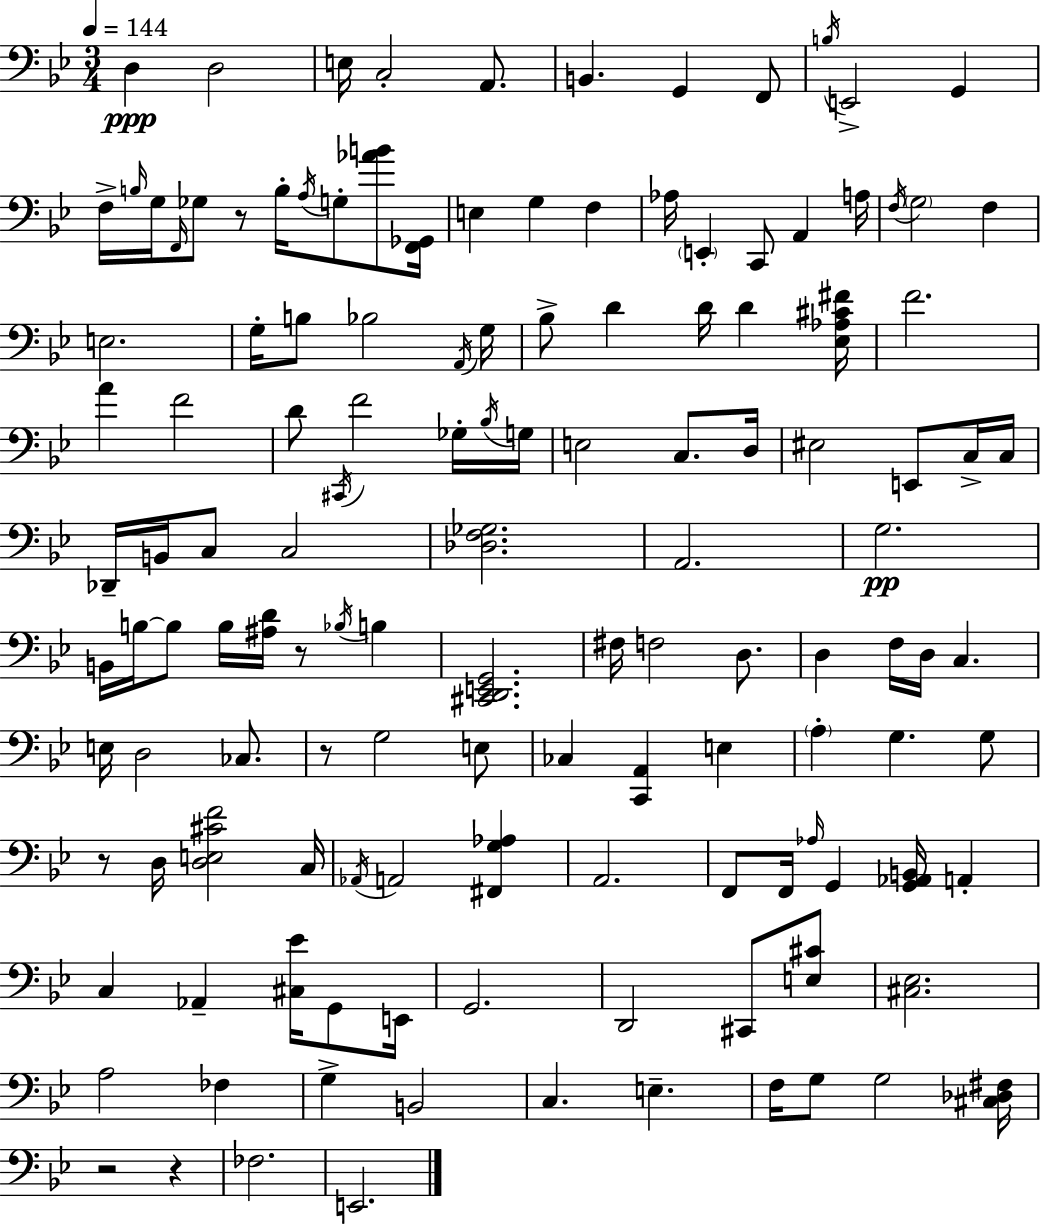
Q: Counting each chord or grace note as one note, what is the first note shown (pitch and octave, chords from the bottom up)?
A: D3